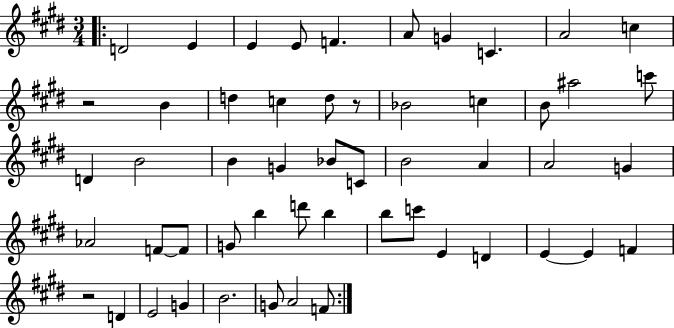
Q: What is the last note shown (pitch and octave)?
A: F4